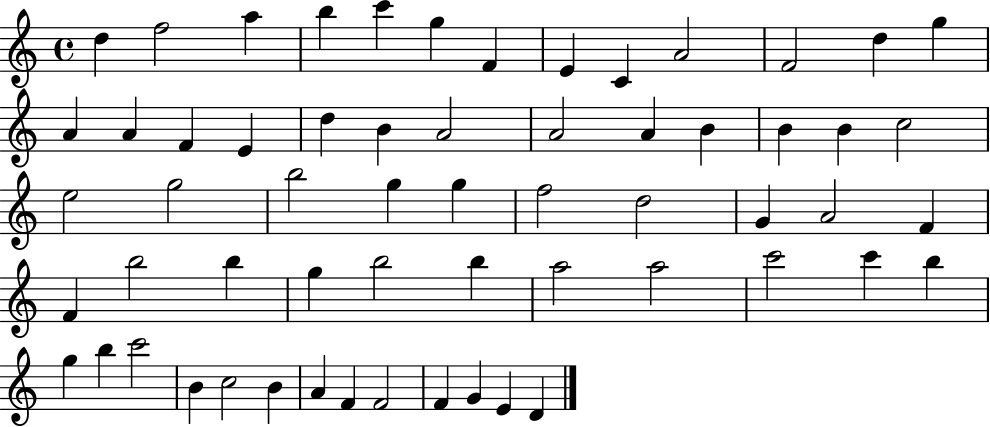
D5/q F5/h A5/q B5/q C6/q G5/q F4/q E4/q C4/q A4/h F4/h D5/q G5/q A4/q A4/q F4/q E4/q D5/q B4/q A4/h A4/h A4/q B4/q B4/q B4/q C5/h E5/h G5/h B5/h G5/q G5/q F5/h D5/h G4/q A4/h F4/q F4/q B5/h B5/q G5/q B5/h B5/q A5/h A5/h C6/h C6/q B5/q G5/q B5/q C6/h B4/q C5/h B4/q A4/q F4/q F4/h F4/q G4/q E4/q D4/q